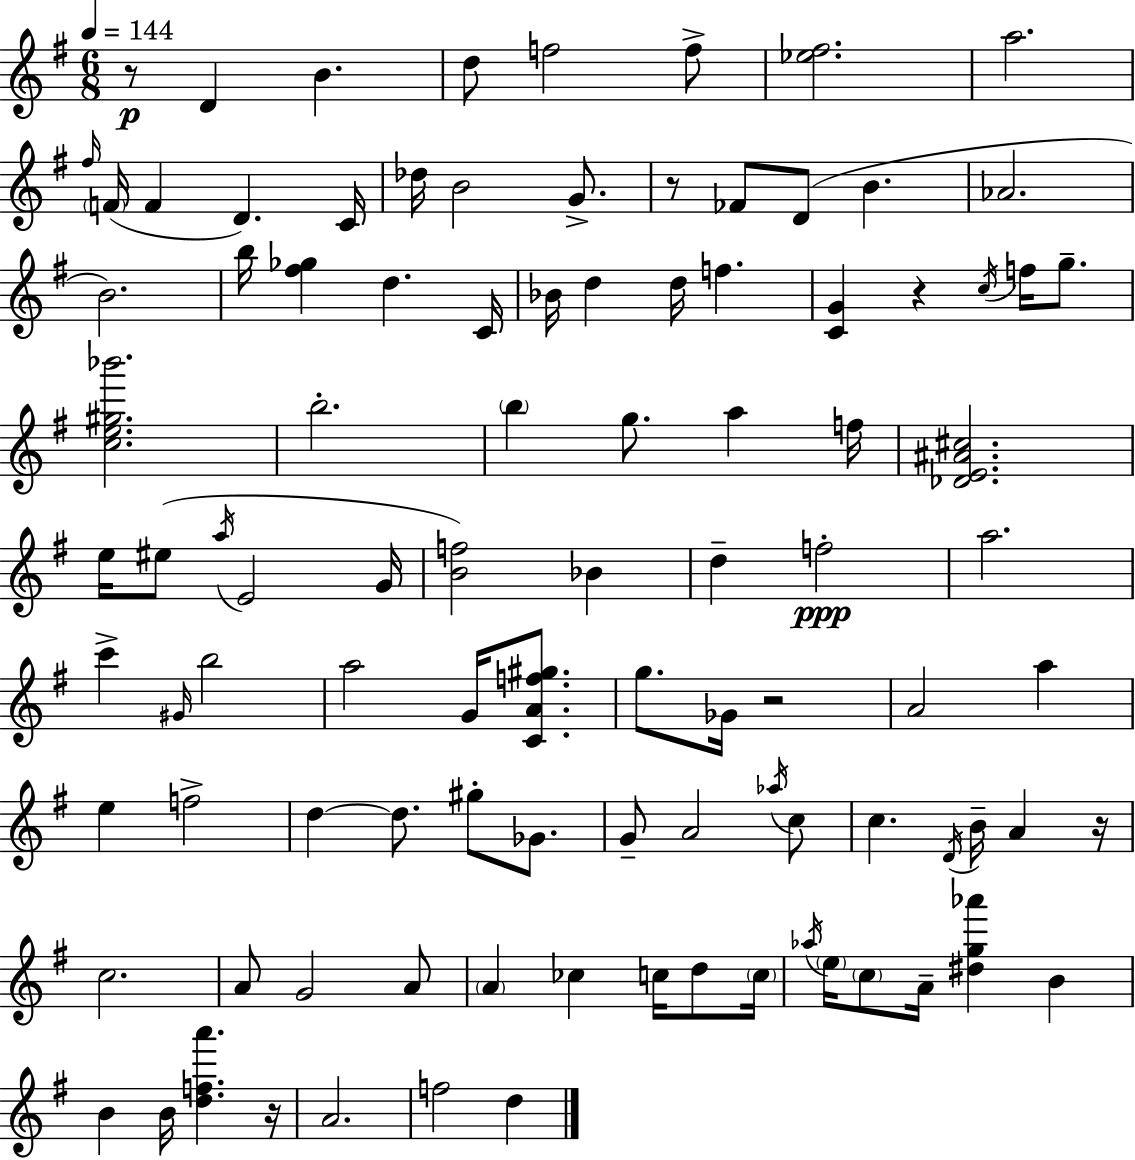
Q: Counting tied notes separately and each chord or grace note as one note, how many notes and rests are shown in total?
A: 100